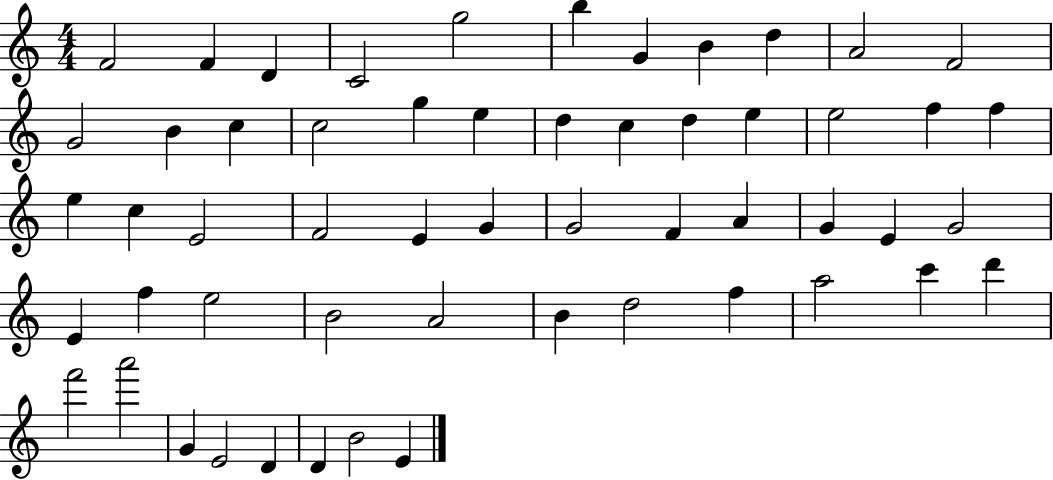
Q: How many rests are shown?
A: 0